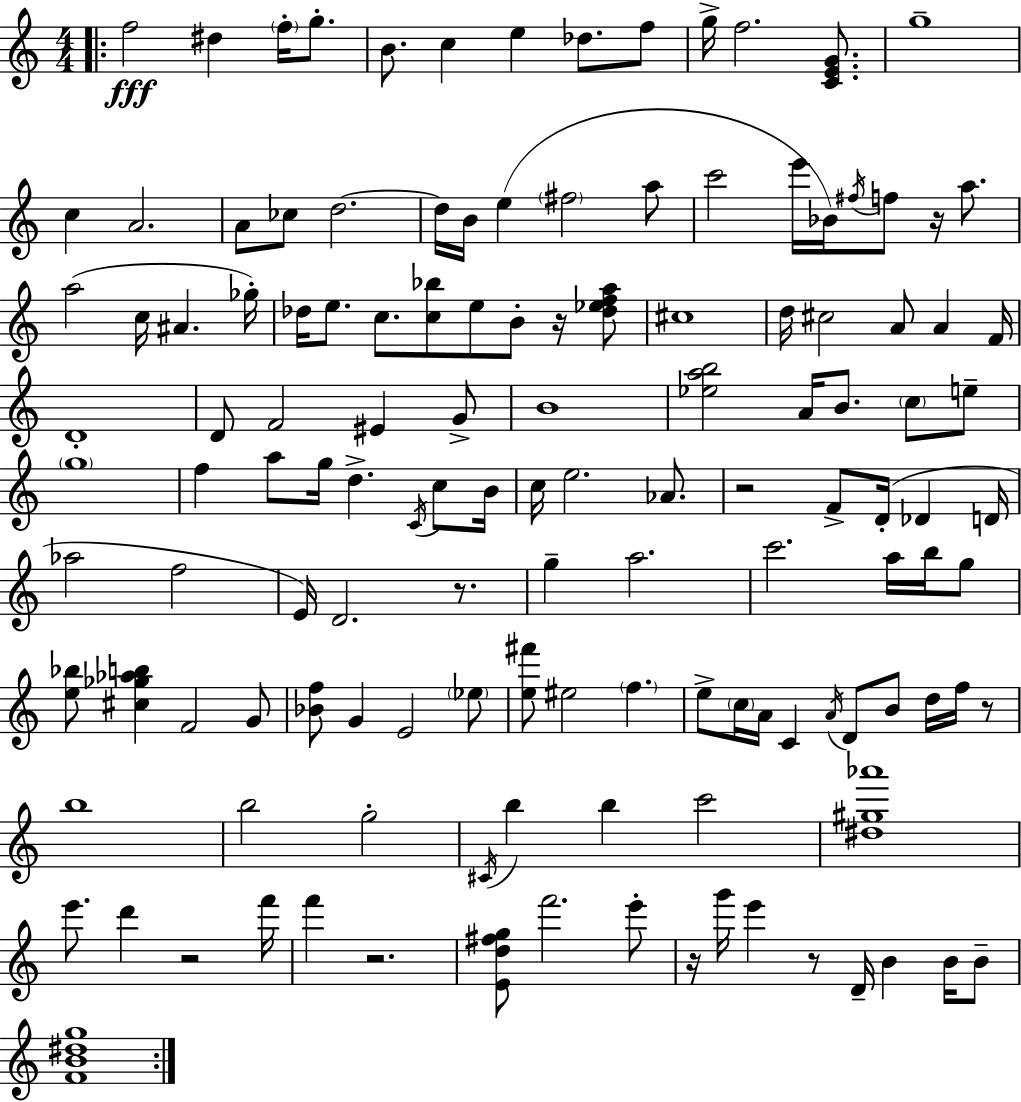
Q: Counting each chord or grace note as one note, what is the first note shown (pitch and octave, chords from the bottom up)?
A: F5